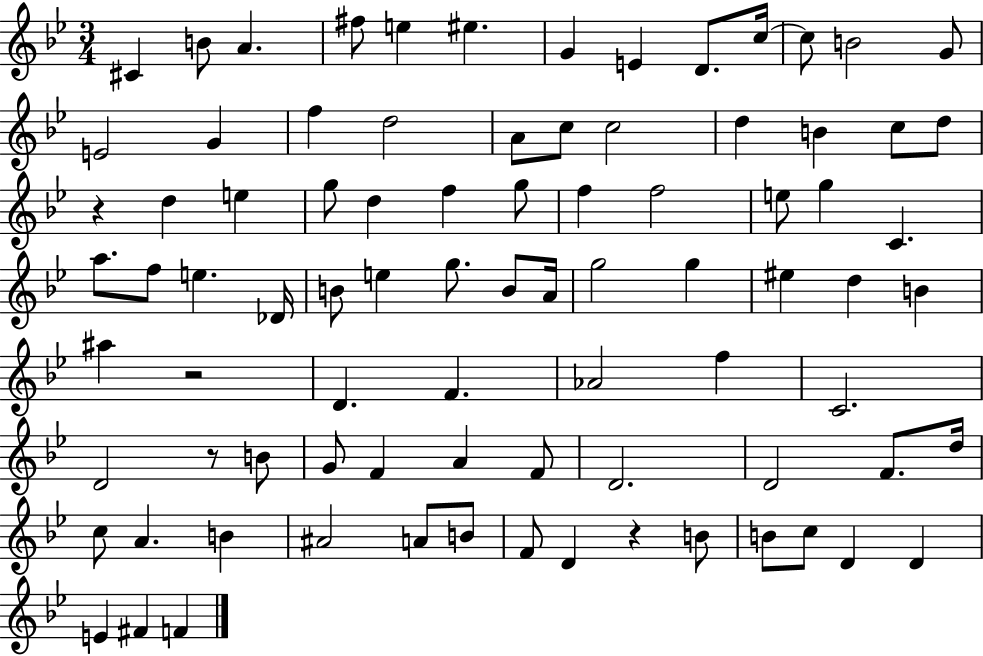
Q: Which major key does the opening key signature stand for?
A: Bb major